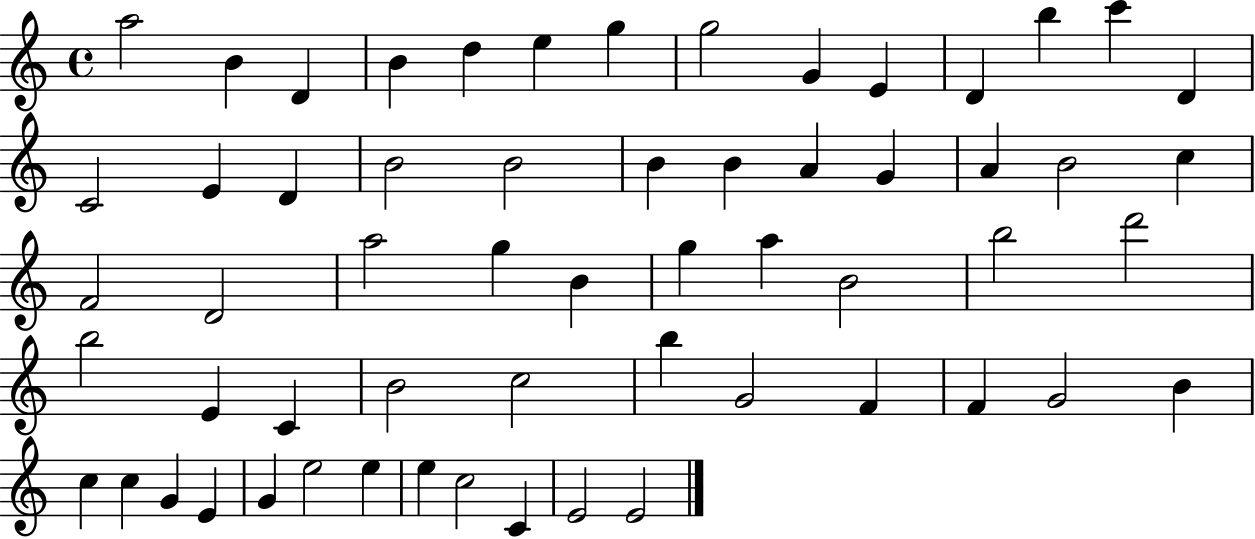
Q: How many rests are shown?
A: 0